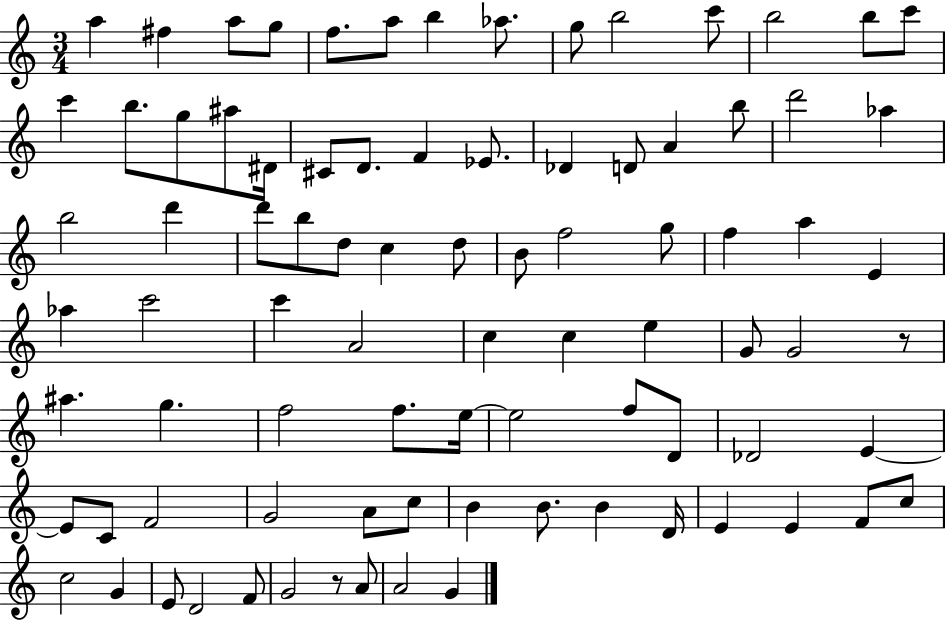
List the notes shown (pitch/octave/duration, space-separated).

A5/q F#5/q A5/e G5/e F5/e. A5/e B5/q Ab5/e. G5/e B5/h C6/e B5/h B5/e C6/e C6/q B5/e. G5/e A#5/e D#4/s C#4/e D4/e. F4/q Eb4/e. Db4/q D4/e A4/q B5/e D6/h Ab5/q B5/h D6/q D6/e B5/e D5/e C5/q D5/e B4/e F5/h G5/e F5/q A5/q E4/q Ab5/q C6/h C6/q A4/h C5/q C5/q E5/q G4/e G4/h R/e A#5/q. G5/q. F5/h F5/e. E5/s E5/h F5/e D4/e Db4/h E4/q E4/e C4/e F4/h G4/h A4/e C5/e B4/q B4/e. B4/q D4/s E4/q E4/q F4/e C5/e C5/h G4/q E4/e D4/h F4/e G4/h R/e A4/e A4/h G4/q